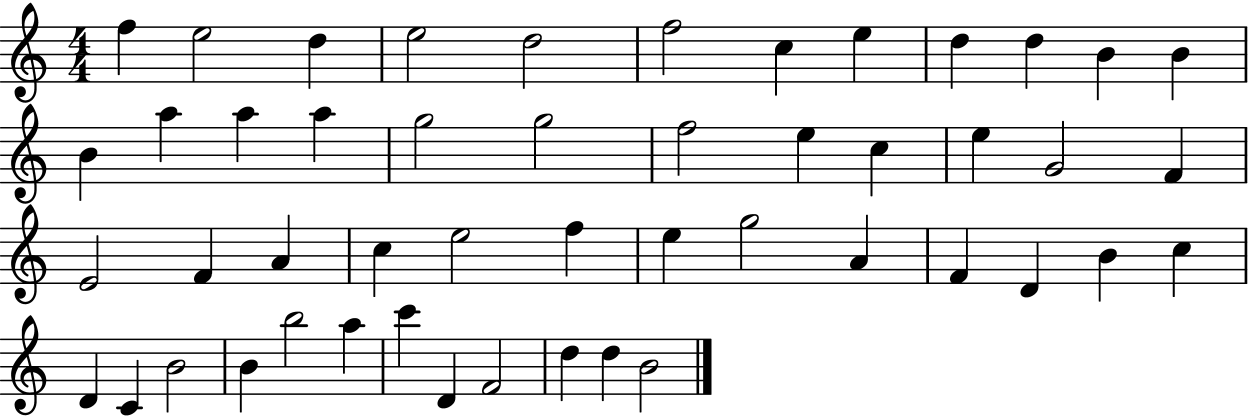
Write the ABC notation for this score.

X:1
T:
M:4/4
L:1/8
K:C
f2 e4 d2 | e4 d4 | f4 c2 e2 | d2 d2 B2 B2 |
B2 a2 a2 a2 | g4 g4 | f4 e2 c2 | e2 G4 F2 |
E4 F2 A2 | c2 e4 f2 | e2 g4 A2 | F2 D2 B2 c2 |
D2 C2 B4 | B2 b4 a2 | c'2 D2 F4 | d2 d2 B4 |]